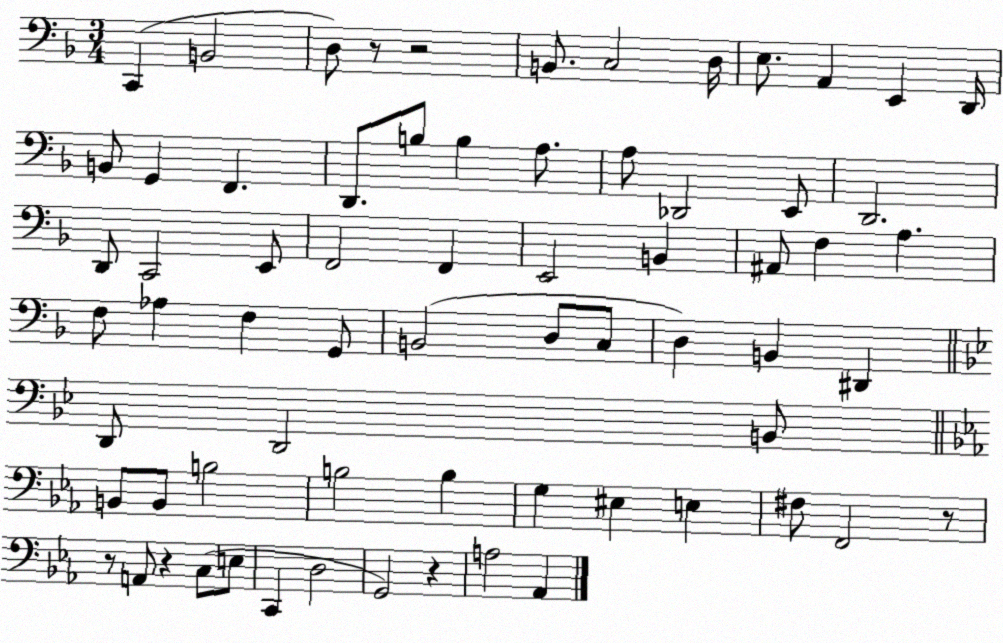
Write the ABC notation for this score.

X:1
T:
M:3/4
L:1/8
K:F clef=bass
(C,,2 =B,,4 | D,) z z4 | =B,,3/2 C,4 D,/2 | E,3/2 A,,2 E,,2 D,,/2 |
=B,, G,,2 F,,3 | D,,3/2 =B, =B,2 A,3/2 | A, _D,,4 E,, | D,,6 |
D,, C,,4 E,, | F,,4 F,,2 | E,,4 =B,,2 | ^A,, F,2 =A,3 |
F, _A,2 F,2 G,, | (=B,,4 D, C, | D,2) =B,,2 ^D,,2 ||
K:Gm clef=bass
D,, D,,4 =B,, ||
K:Eb clef=bass
=B,, =B,, =B,4 | =B,4 =B,2 | G,2 ^E,2 =E,2 | ^F, =F,,4 z |
z =A,, z2 (C, =E, | C,,2 D,4 | G,,4) z2 | =A,4 _A,,2 |]